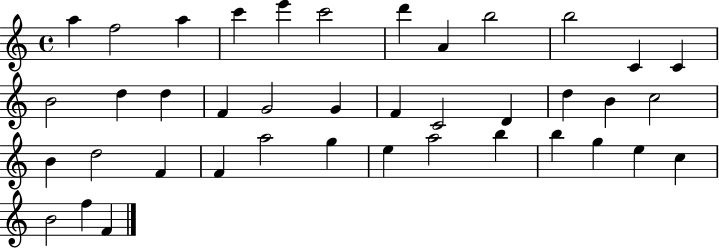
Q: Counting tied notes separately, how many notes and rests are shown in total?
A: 40